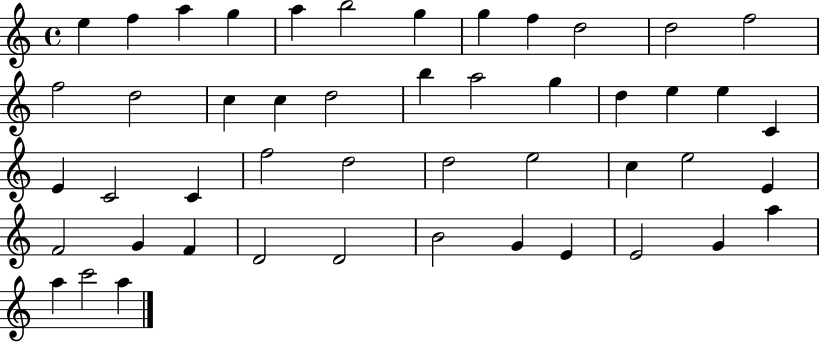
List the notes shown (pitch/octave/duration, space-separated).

E5/q F5/q A5/q G5/q A5/q B5/h G5/q G5/q F5/q D5/h D5/h F5/h F5/h D5/h C5/q C5/q D5/h B5/q A5/h G5/q D5/q E5/q E5/q C4/q E4/q C4/h C4/q F5/h D5/h D5/h E5/h C5/q E5/h E4/q F4/h G4/q F4/q D4/h D4/h B4/h G4/q E4/q E4/h G4/q A5/q A5/q C6/h A5/q